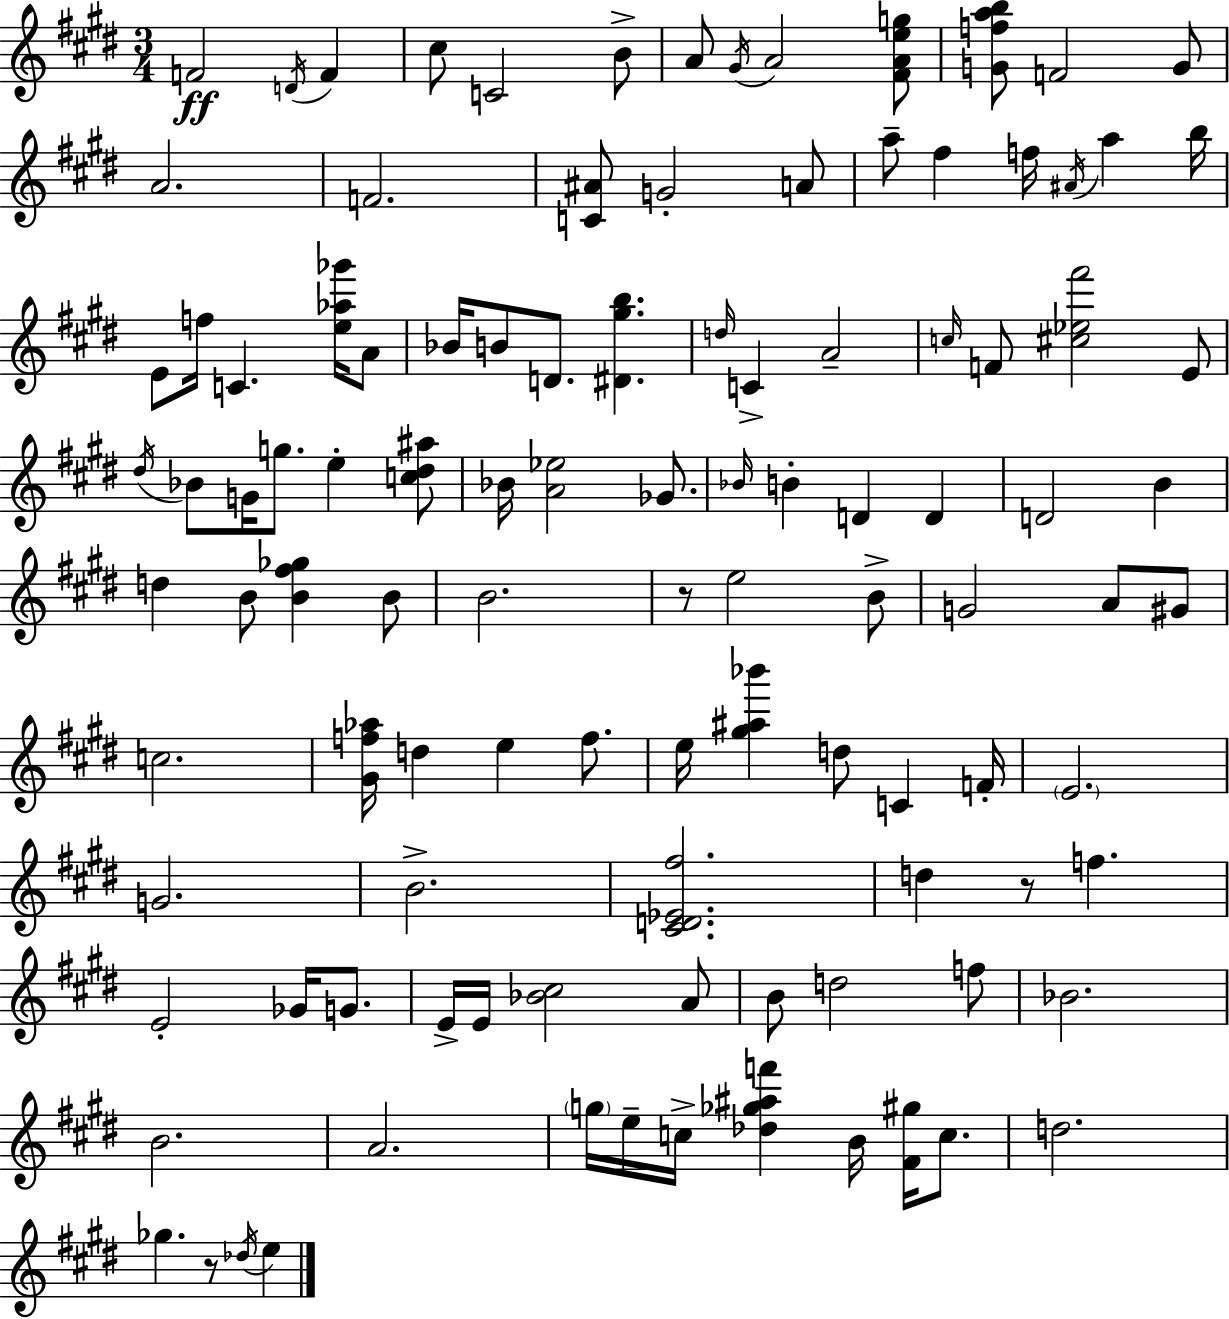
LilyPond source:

{
  \clef treble
  \numericTimeSignature
  \time 3/4
  \key e \major
  f'2\ff \acciaccatura { d'16 } f'4 | cis''8 c'2 b'8-> | a'8 \acciaccatura { gis'16 } a'2 <fis' a' e'' g''>8 | <g' f'' a'' b''>8 f'2 g'8 | \break a'2. | f'2. | <c' ais'>8 g'2-. a'8 | a''8-- fis''4 f''16 \acciaccatura { ais'16 } a''4 b''16 | \break e'8 f''16 c'4. <e'' aes'' ges'''>16 a'8 | bes'16 b'8 d'8. <dis' gis'' b''>4. | \grace { d''16 } c'4-> a'2-- | \grace { c''16 } f'8 <cis'' ees'' fis'''>2 e'8 | \break \acciaccatura { dis''16 } bes'8 g'16 g''8. e''4-. <c'' dis'' ais''>8 | bes'16 <a' ees''>2 ges'8. | \grace { bes'16 } b'4-. d'4 d'4 | d'2 b'4 | \break d''4 b'8 <b' fis'' ges''>4 b'8 | b'2. | r8 e''2 b'8-> | g'2 a'8 gis'8 | \break c''2. | <gis' f'' aes''>16 d''4 e''4 f''8. | e''16 <gis'' ais'' bes'''>4 d''8 c'4 f'16-. | \parenthesize e'2. | \break g'2. | b'2.-> | <cis' d' ees' fis''>2. | d''4 r8 f''4. | \break e'2-. ges'16 g'8. | e'16-> e'16 <bes' cis''>2 a'8 | b'8 d''2 f''8 | bes'2. | \break b'2. | a'2. | \parenthesize g''16 e''16-- c''16-> <des'' ges'' ais'' f'''>4 b'16 <fis' gis''>16 c''8. | d''2. | \break ges''4. r8 \acciaccatura { des''16 } e''4 | \bar "|."
}